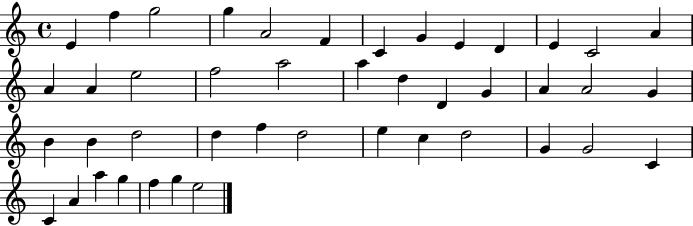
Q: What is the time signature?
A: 4/4